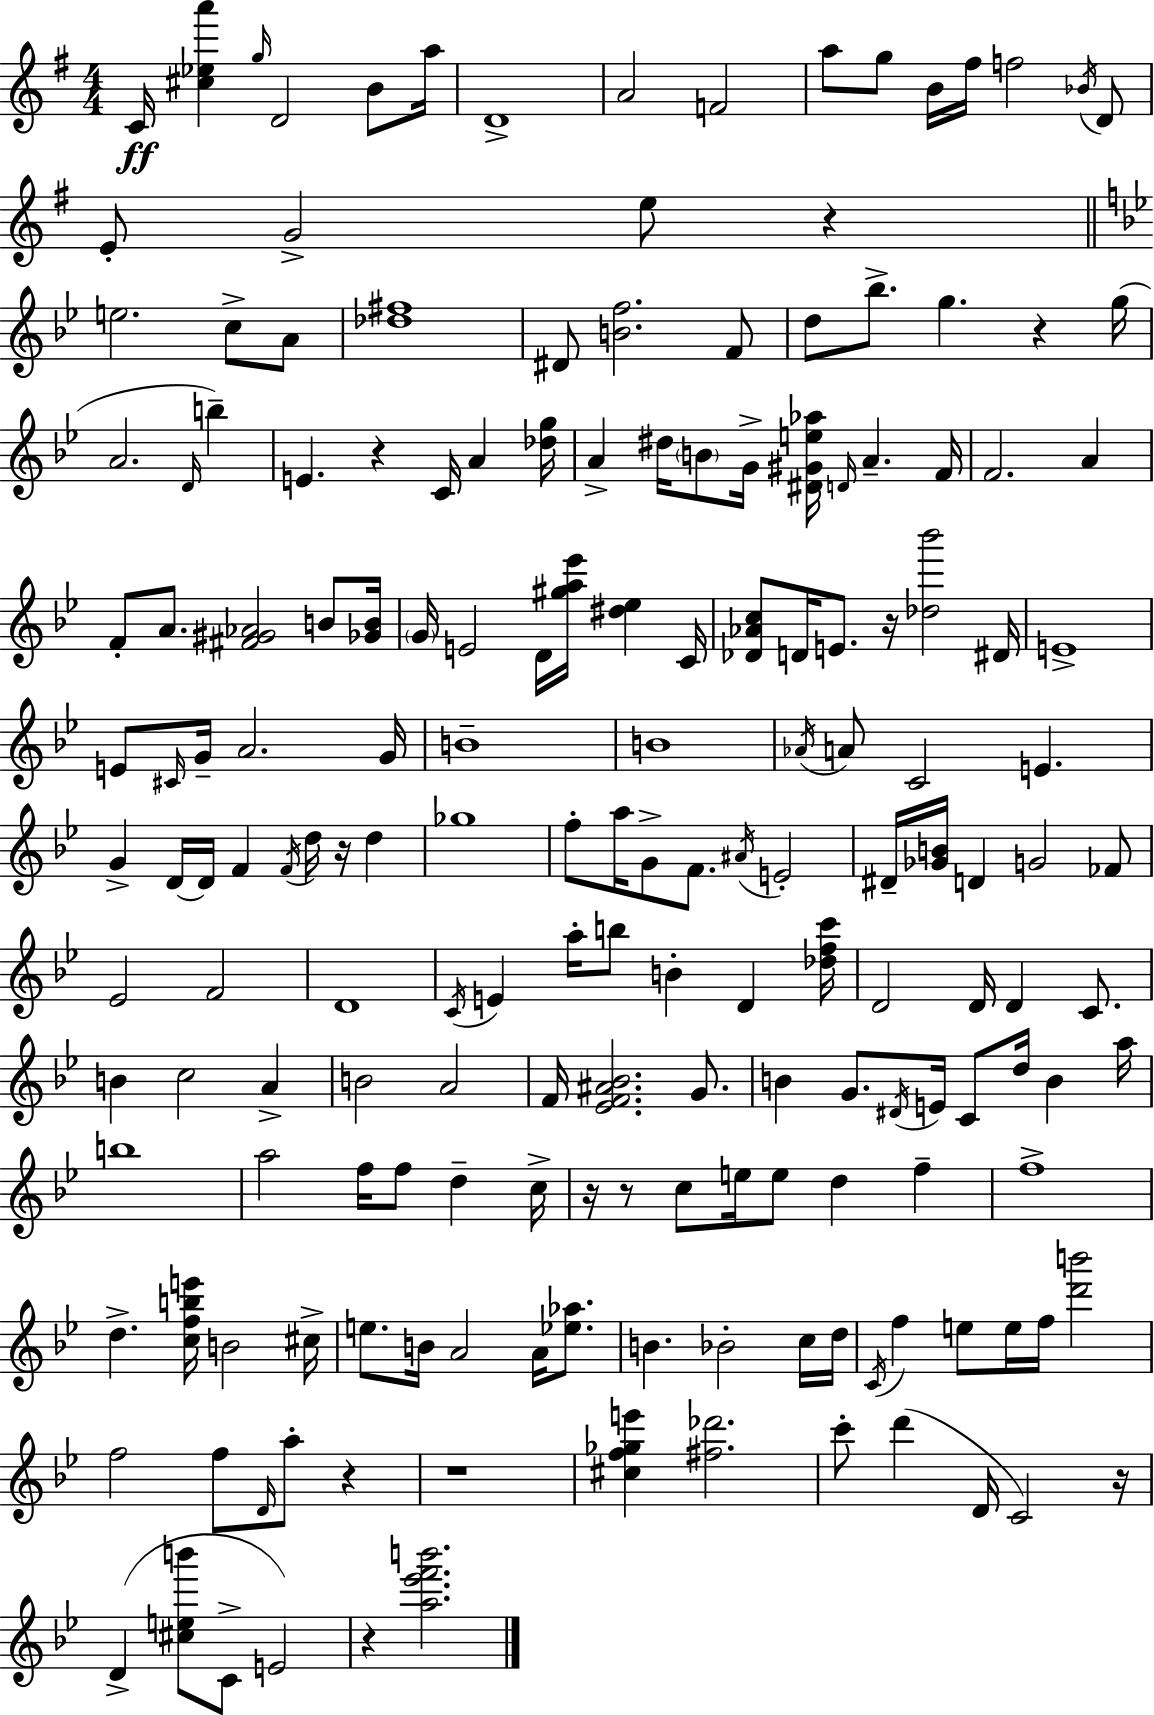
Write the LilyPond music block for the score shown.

{
  \clef treble
  \numericTimeSignature
  \time 4/4
  \key e \minor
  c'16\ff <cis'' ees'' a'''>4 \grace { g''16 } d'2 b'8 a''16 | d'1-> | a'2 f'2 | a''8 g''8 b'16 fis''16 f''2 \acciaccatura { bes'16 } d'8 | \break e'8-. g'2-> e''8 r4 | \bar "||" \break \key bes \major e''2. c''8-> a'8 | <des'' fis''>1 | dis'8 <b' f''>2. f'8 | d''8 bes''8.-> g''4. r4 g''16( | \break a'2. \grace { d'16 }) b''4-- | e'4. r4 c'16 a'4 <des'' g''>16 | a'4-> dis''16 \parenthesize b'8 g'16-> <dis' gis' e'' aes''>16 \grace { d'16 } a'4.-- f'16 | f'2. a'4 | \break f'8-. a'8. <fis' gis' aes'>2 b'8 <ges' b'>16 | \parenthesize g'16 e'2 d'16 <gis'' a'' ees'''>16 <dis'' ees''>4 c'16 | <des' aes' c''>8 d'16 e'8. r16 <des'' bes'''>2 dis'16 | e'1-> | \break e'8 \grace { cis'16 } g'16-- a'2. g'16 | b'1-- | b'1 | \acciaccatura { aes'16 } a'8 c'2 e'4. | \break g'4-> d'16~ d'16 f'4 \acciaccatura { f'16 } d''16 r16 d''4 | ges''1 | f''8-. a''16 g'8-> f'8. \acciaccatura { ais'16 } e'2-. | dis'16-- <ges' b'>16 d'4 g'2 fes'8 | \break ees'2 f'2 | d'1 | \acciaccatura { c'16 } e'4 a''16-. b''8 b'4-. d'4 <des'' f'' c'''>16 | d'2 d'16 d'4 c'8. | \break b'4 c''2 a'4-> | b'2 a'2 | f'16 <ees' f' ais' bes'>2. g'8. | b'4 g'8. \acciaccatura { dis'16 } e'16 c'8 d''16 b'4 a''16 | \break b''1 | a''2 f''16 f''8 d''4-- c''16-> | r16 r8 c''8 e''16 e''8 d''4 f''4-- | f''1-> | \break d''4.-> <c'' f'' b'' e'''>16 b'2 cis''16-> | e''8. b'16 a'2 a'16 <ees'' aes''>8. | b'4. bes'2-. c''16 d''16 | \acciaccatura { c'16 } f''4 e''8 e''16 f''16 <d''' b'''>2 | \break f''2 f''8 \grace { d'16 } a''8-. r4 | r1 | <cis'' f'' ges'' e'''>4 <fis'' des'''>2. | c'''8-. d'''4( d'16 c'2) r16 | \break d'4->( <cis'' e'' b'''>8 c'8-> e'2) | r4 <a'' ees''' f''' b'''>2. | \bar "|."
}